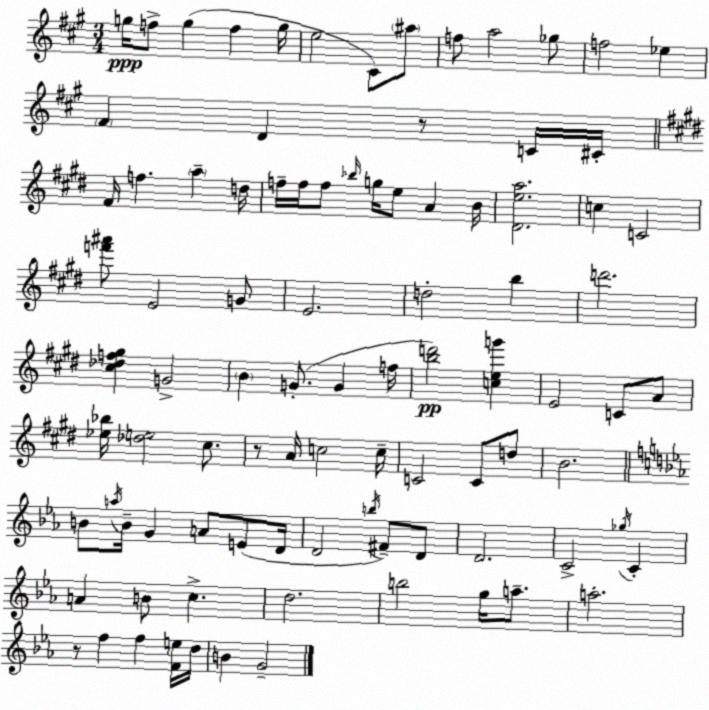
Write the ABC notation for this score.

X:1
T:
M:3/4
L:1/8
K:A
!ppp!=g/2 !accent!=f (=g2 =f2 =g/2 | e4 C) ^a | =f a4 _g | =f4 _e2 |
F2 D2 z =C/2 .^C/2 ||
K:E
F/2 =f3 !tenuto!a2 =d/2 | !tenuto!=f/2 =f/2 =f {_b/2} =g/2 e A2 =B/2 | [Dea]6 | =c2 =C4 |
[=f'^a'] E4 =G | E6 | .=d4 b2 | =d'6 |
[c_d=fg]2 !accent!=G4 | B2 (.=G3/2 =G2 =f/2 | !pp![b=d']4) [=ce=g']2 | E4 =C A |
[_e_b]/2 [_d=e]4 c3/2 | z A/2 =c4 !tenuto!=c/2 | =C4 =C =d | B6 ||
K:Eb
=B {/=a/2} !tenuto!=B/2 G2 =A (=E D/2 | D4 {/=b/2} !tenuto!^F) D | D6 | !accent!C4 {/_g/2} .C2 |
=A2 =B !accent!c3 | d6 | =b4 g/2 !tenuto!=a3/2 | .=a6 |
z f2 f2 [F=e]/2 d/2 | =B2 !tenuto!G4 |]